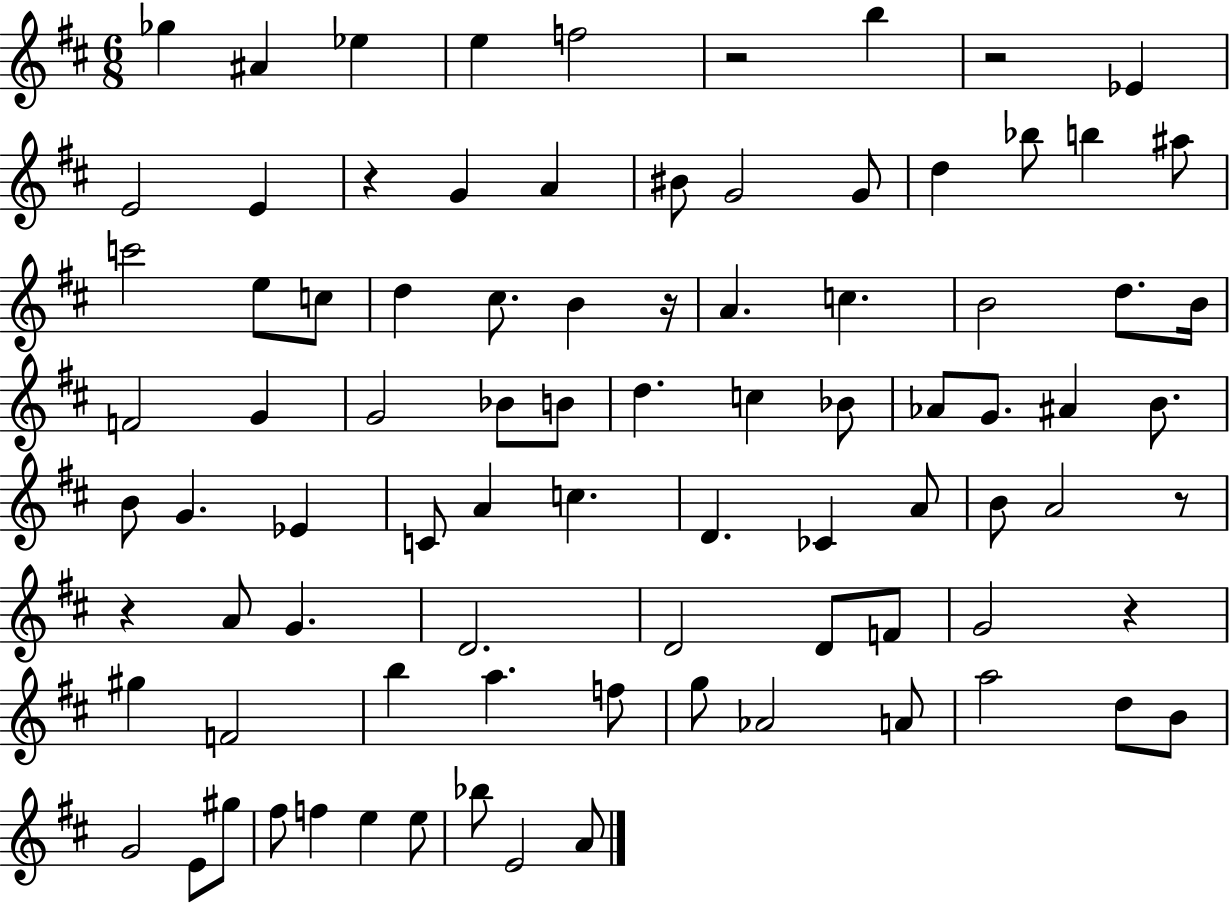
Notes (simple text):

Gb5/q A#4/q Eb5/q E5/q F5/h R/h B5/q R/h Eb4/q E4/h E4/q R/q G4/q A4/q B#4/e G4/h G4/e D5/q Bb5/e B5/q A#5/e C6/h E5/e C5/e D5/q C#5/e. B4/q R/s A4/q. C5/q. B4/h D5/e. B4/s F4/h G4/q G4/h Bb4/e B4/e D5/q. C5/q Bb4/e Ab4/e G4/e. A#4/q B4/e. B4/e G4/q. Eb4/q C4/e A4/q C5/q. D4/q. Cb4/q A4/e B4/e A4/h R/e R/q A4/e G4/q. D4/h. D4/h D4/e F4/e G4/h R/q G#5/q F4/h B5/q A5/q. F5/e G5/e Ab4/h A4/e A5/h D5/e B4/e G4/h E4/e G#5/e F#5/e F5/q E5/q E5/e Bb5/e E4/h A4/e